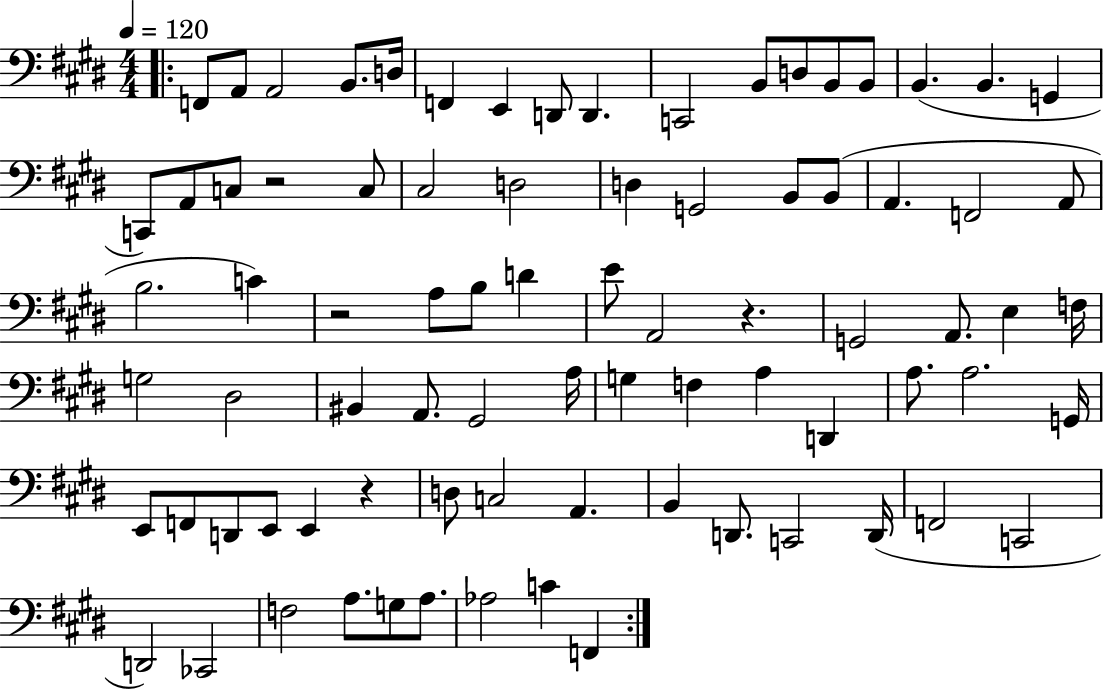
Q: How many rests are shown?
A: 4